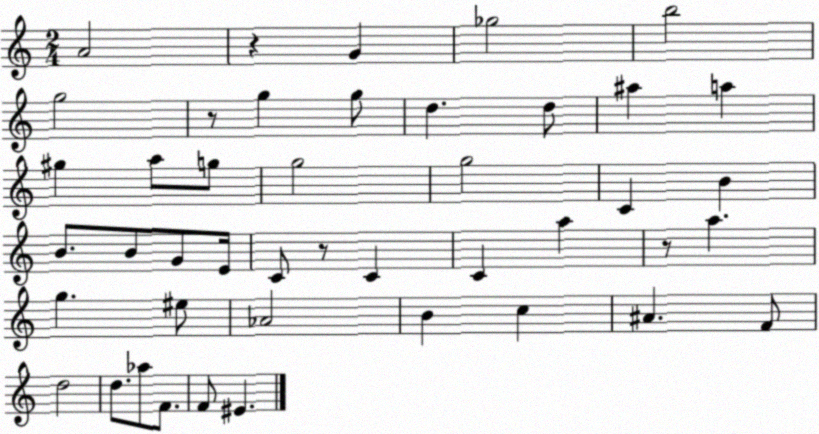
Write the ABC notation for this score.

X:1
T:
M:2/4
L:1/8
K:C
A4 | z2 G2 | _g4 | b4 |
g4 | z g2 g | d3 d | ^a2 =a2 |
^g2 a =g | g4 | g4 | C2 B2 |
B3/2 B G E/2 | C z C2 | C2 a2 | z a3 |
g3 ^e | _A4 | B2 c2 | ^A3 F |
d4 | d3/2 _a F3/2 | F ^E3 |]